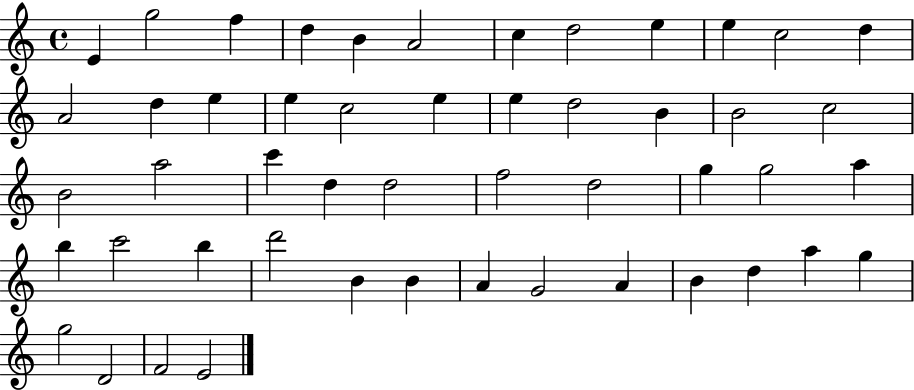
{
  \clef treble
  \time 4/4
  \defaultTimeSignature
  \key c \major
  e'4 g''2 f''4 | d''4 b'4 a'2 | c''4 d''2 e''4 | e''4 c''2 d''4 | \break a'2 d''4 e''4 | e''4 c''2 e''4 | e''4 d''2 b'4 | b'2 c''2 | \break b'2 a''2 | c'''4 d''4 d''2 | f''2 d''2 | g''4 g''2 a''4 | \break b''4 c'''2 b''4 | d'''2 b'4 b'4 | a'4 g'2 a'4 | b'4 d''4 a''4 g''4 | \break g''2 d'2 | f'2 e'2 | \bar "|."
}